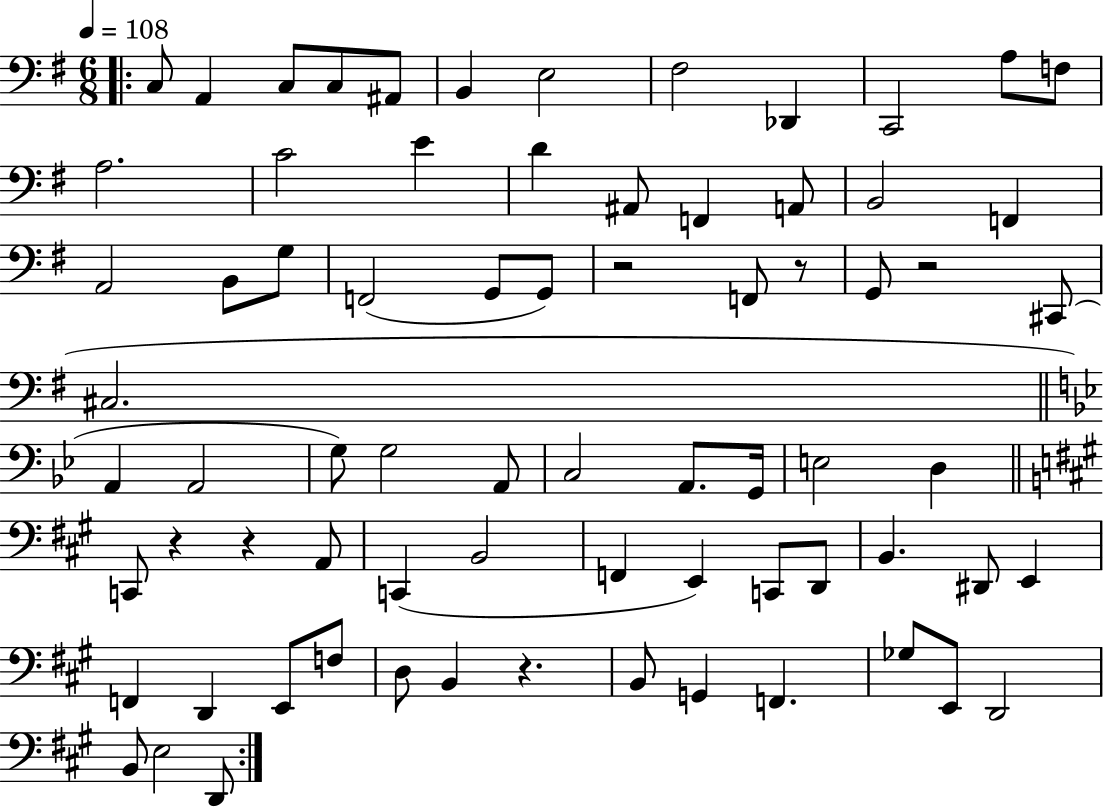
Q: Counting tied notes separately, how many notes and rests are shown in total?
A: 73